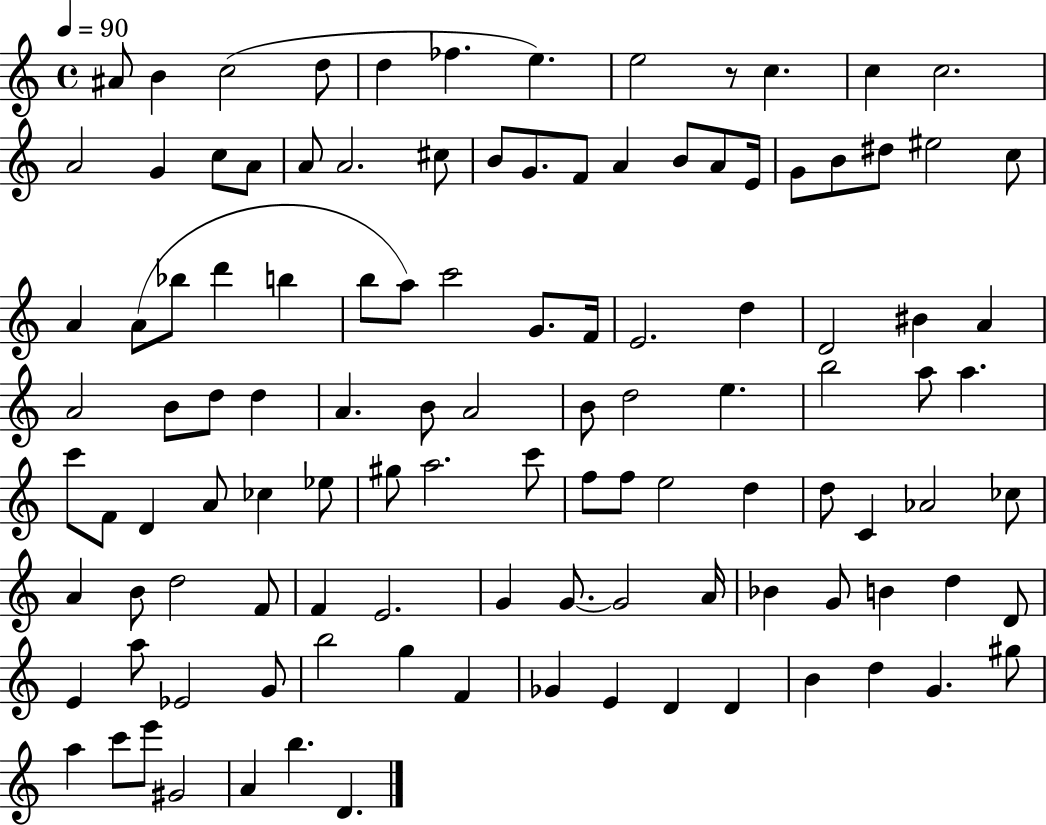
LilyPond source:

{
  \clef treble
  \time 4/4
  \defaultTimeSignature
  \key c \major
  \tempo 4 = 90
  ais'8 b'4 c''2( d''8 | d''4 fes''4. e''4.) | e''2 r8 c''4. | c''4 c''2. | \break a'2 g'4 c''8 a'8 | a'8 a'2. cis''8 | b'8 g'8. f'8 a'4 b'8 a'8 e'16 | g'8 b'8 dis''8 eis''2 c''8 | \break a'4 a'8( bes''8 d'''4 b''4 | b''8 a''8) c'''2 g'8. f'16 | e'2. d''4 | d'2 bis'4 a'4 | \break a'2 b'8 d''8 d''4 | a'4. b'8 a'2 | b'8 d''2 e''4. | b''2 a''8 a''4. | \break c'''8 f'8 d'4 a'8 ces''4 ees''8 | gis''8 a''2. c'''8 | f''8 f''8 e''2 d''4 | d''8 c'4 aes'2 ces''8 | \break a'4 b'8 d''2 f'8 | f'4 e'2. | g'4 g'8.~ g'2 a'16 | bes'4 g'8 b'4 d''4 d'8 | \break e'4 a''8 ees'2 g'8 | b''2 g''4 f'4 | ges'4 e'4 d'4 d'4 | b'4 d''4 g'4. gis''8 | \break a''4 c'''8 e'''8 gis'2 | a'4 b''4. d'4. | \bar "|."
}